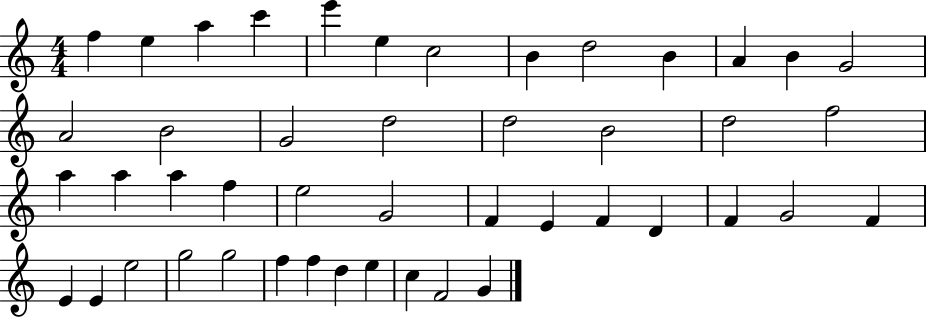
F5/q E5/q A5/q C6/q E6/q E5/q C5/h B4/q D5/h B4/q A4/q B4/q G4/h A4/h B4/h G4/h D5/h D5/h B4/h D5/h F5/h A5/q A5/q A5/q F5/q E5/h G4/h F4/q E4/q F4/q D4/q F4/q G4/h F4/q E4/q E4/q E5/h G5/h G5/h F5/q F5/q D5/q E5/q C5/q F4/h G4/q